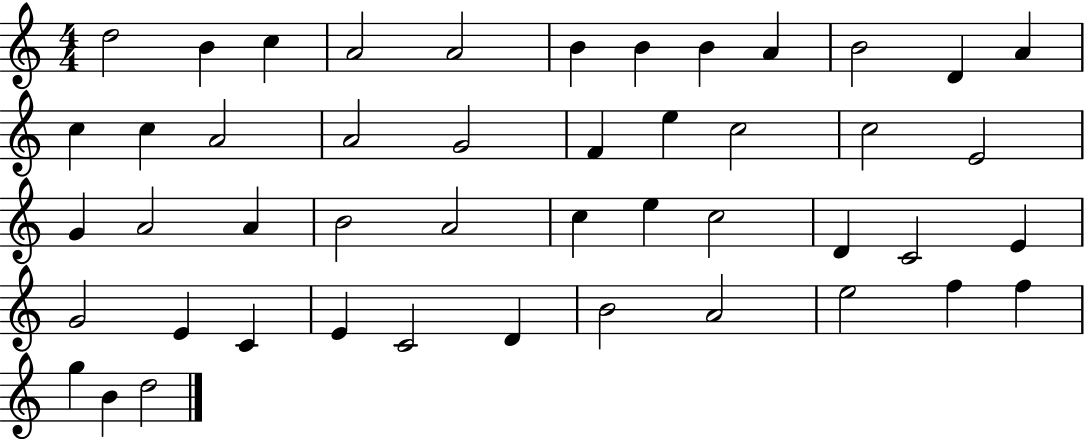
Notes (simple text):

D5/h B4/q C5/q A4/h A4/h B4/q B4/q B4/q A4/q B4/h D4/q A4/q C5/q C5/q A4/h A4/h G4/h F4/q E5/q C5/h C5/h E4/h G4/q A4/h A4/q B4/h A4/h C5/q E5/q C5/h D4/q C4/h E4/q G4/h E4/q C4/q E4/q C4/h D4/q B4/h A4/h E5/h F5/q F5/q G5/q B4/q D5/h